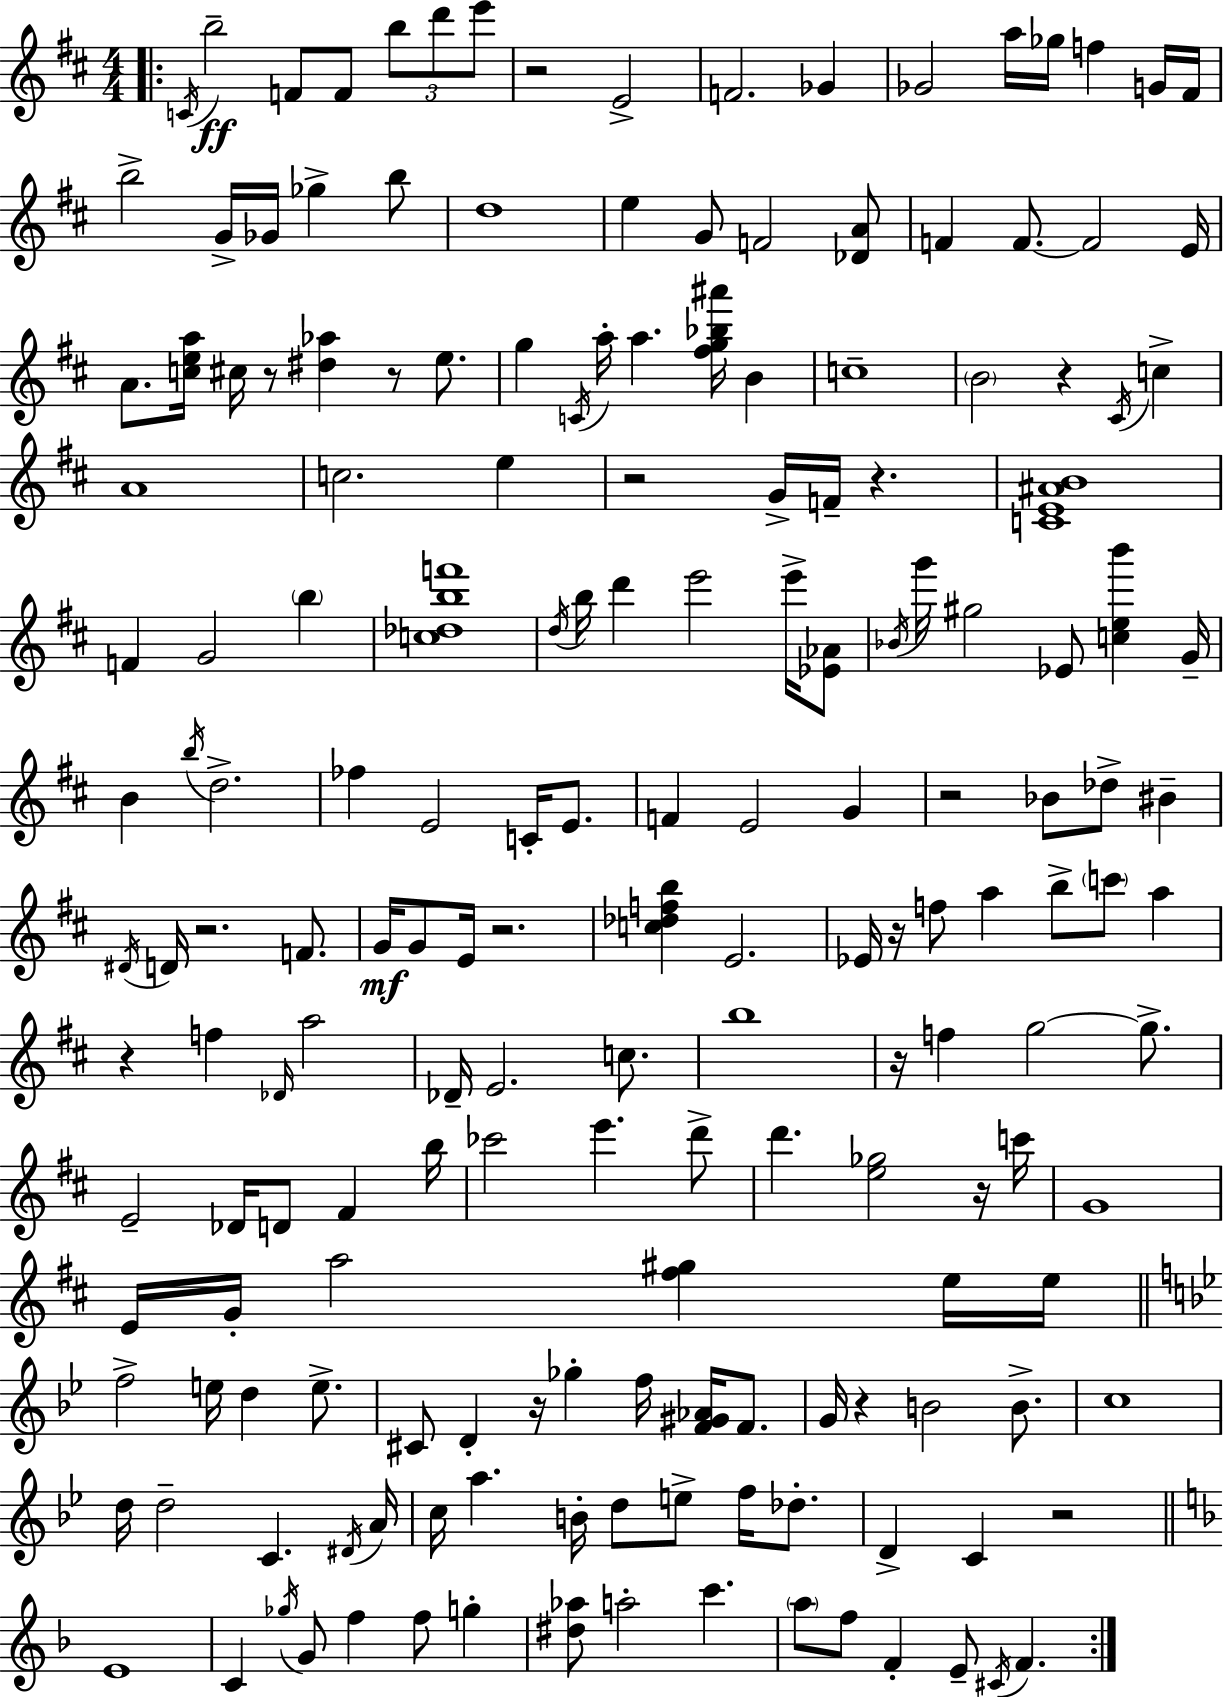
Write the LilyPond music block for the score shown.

{
  \clef treble
  \numericTimeSignature
  \time 4/4
  \key d \major
  \repeat volta 2 { \bar ".|:" \acciaccatura { c'16 }\ff b''2-- f'8 f'8 \tuplet 3/2 { b''8 d'''8 e'''8 } | r2 e'2-> | f'2. ges'4 | ges'2 a''16 ges''16 f''4 g'16 fis'16 | \break b''2-> g'16-> ges'16 ges''4-> b''8 | d''1 | e''4 g'8 f'2 <des' a'>8 | f'4 f'8.~ f'2 e'16 | \break a'8. <c'' e'' a''>16 cis''16 r8 <dis'' aes''>4 r8 e''8. | g''4 \acciaccatura { c'16 } a''16-. a''4. <fis'' g'' bes'' ais'''>16 b'4 | c''1-- | \parenthesize b'2 r4 \acciaccatura { cis'16 } c''4-> | \break a'1 | c''2. e''4 | r2 g'16-> f'16-- r4. | <c' e' ais' b'>1 | \break f'4 g'2 \parenthesize b''4 | <c'' des'' b'' f'''>1 | \acciaccatura { d''16 } b''16 d'''4 e'''2 e'''16-> <ees' aes'>8 | \acciaccatura { bes'16 } g'''16 gis''2 ees'8 <c'' e'' b'''>4 g'16-- | \break b'4 \acciaccatura { b''16 } d''2.-> | fes''4 e'2 c'16-. e'8. | f'4 e'2 g'4 | r2 bes'8 des''8-> bis'4-- | \break \acciaccatura { dis'16 } d'16 r2. f'8. | g'16\mf g'8 e'16 r2. | <c'' des'' f'' b''>4 e'2. | ees'16 r16 f''8 a''4 b''8-> \parenthesize c'''8 a''4 | \break r4 f''4 \grace { des'16 } a''2 | des'16-- e'2. c''8. | b''1 | r16 f''4 g''2~ g''8.-> | \break e'2-- des'16 d'8 fis'4 b''16 | ces'''2 e'''4. d'''8-> | d'''4. <e'' ges''>2 r16 c'''16 | g'1 | \break e'16 g'16-. a''2 <fis'' gis''>4 e''16 e''16 | \bar "||" \break \key g \minor f''2-> e''16 d''4 e''8.-> | cis'8 d'4-. r16 ges''4-. f''16 <f' gis' aes'>16 f'8. | g'16 r4 b'2 b'8.-> | c''1 | \break d''16 d''2-- c'4. \acciaccatura { dis'16 } a'16 | c''16 a''4. b'16-. d''8 e''8-> f''16 des''8.-. | d'4-> c'4 r2 | \bar "||" \break \key f \major e'1 | c'4 \acciaccatura { ges''16 } g'8 f''4 f''8 g''4-. | <dis'' aes''>8 a''2-. c'''4. | \parenthesize a''8 f''8 f'4-. e'8-- \acciaccatura { cis'16 } f'4. | \break }
}